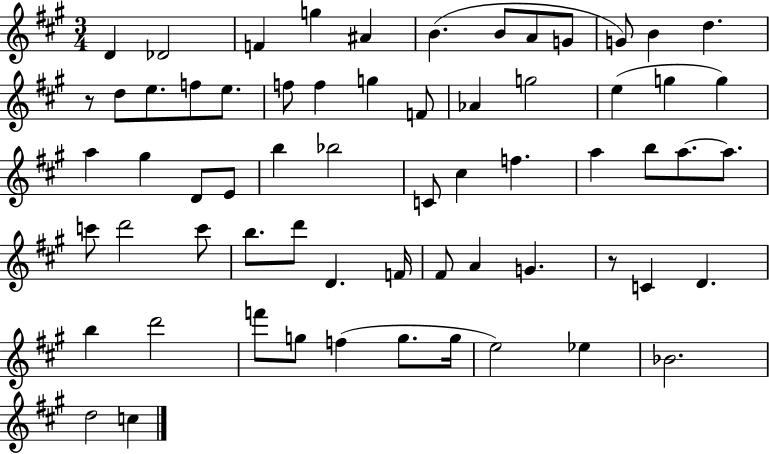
{
  \clef treble
  \numericTimeSignature
  \time 3/4
  \key a \major
  d'4 des'2 | f'4 g''4 ais'4 | b'4.( b'8 a'8 g'8 | g'8) b'4 d''4. | \break r8 d''8 e''8. f''8 e''8. | f''8 f''4 g''4 f'8 | aes'4 g''2 | e''4( g''4 g''4) | \break a''4 gis''4 d'8 e'8 | b''4 bes''2 | c'8 cis''4 f''4. | a''4 b''8 a''8.~ a''8. | \break c'''8 d'''2 c'''8 | b''8. d'''8 d'4. f'16 | fis'8 a'4 g'4. | r8 c'4 d'4. | \break b''4 d'''2 | f'''8 g''8 f''4( g''8. g''16 | e''2) ees''4 | bes'2. | \break d''2 c''4 | \bar "|."
}